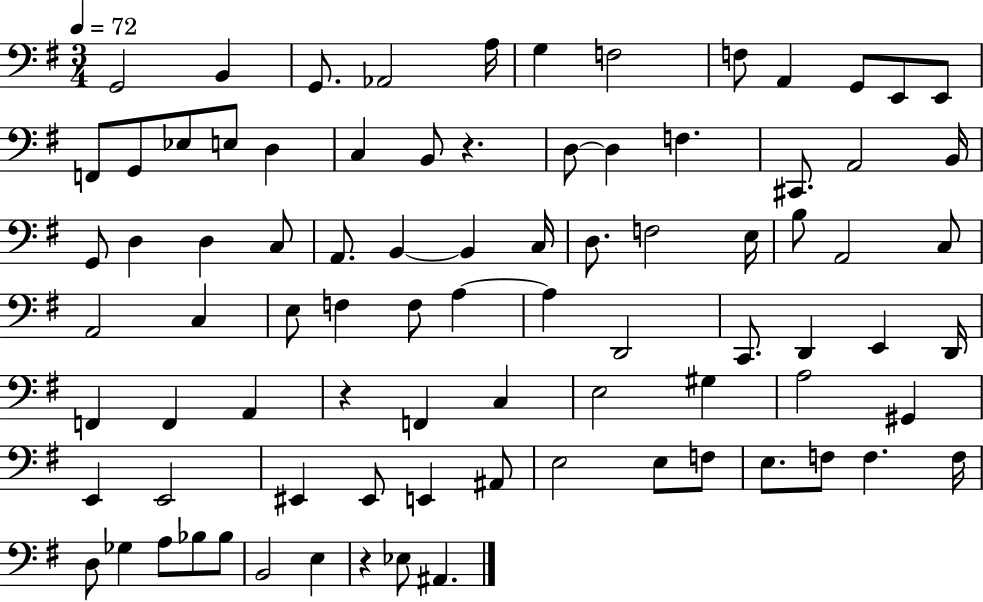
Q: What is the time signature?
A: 3/4